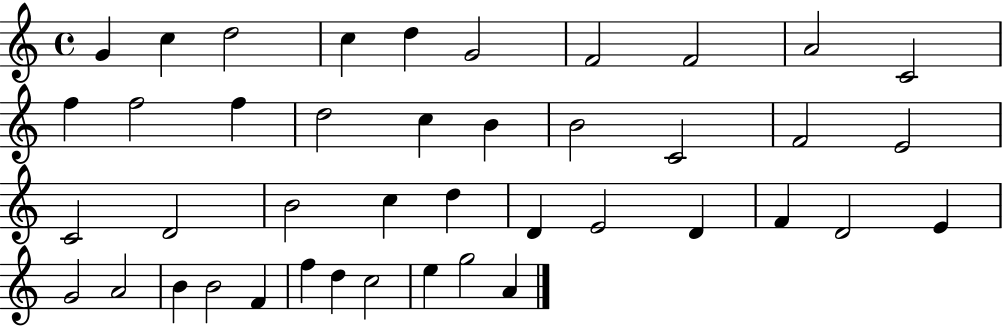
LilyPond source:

{
  \clef treble
  \time 4/4
  \defaultTimeSignature
  \key c \major
  g'4 c''4 d''2 | c''4 d''4 g'2 | f'2 f'2 | a'2 c'2 | \break f''4 f''2 f''4 | d''2 c''4 b'4 | b'2 c'2 | f'2 e'2 | \break c'2 d'2 | b'2 c''4 d''4 | d'4 e'2 d'4 | f'4 d'2 e'4 | \break g'2 a'2 | b'4 b'2 f'4 | f''4 d''4 c''2 | e''4 g''2 a'4 | \break \bar "|."
}